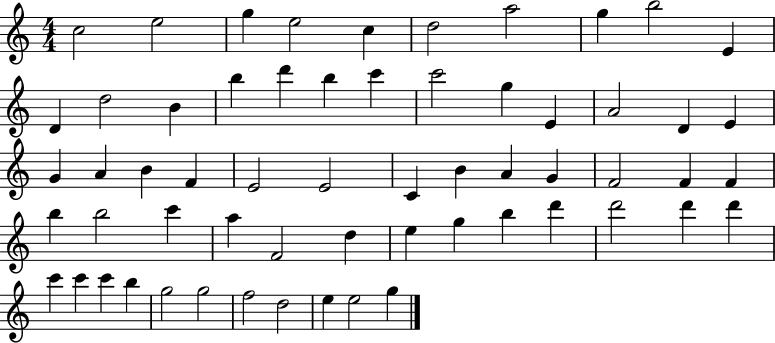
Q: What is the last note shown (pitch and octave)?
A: G5